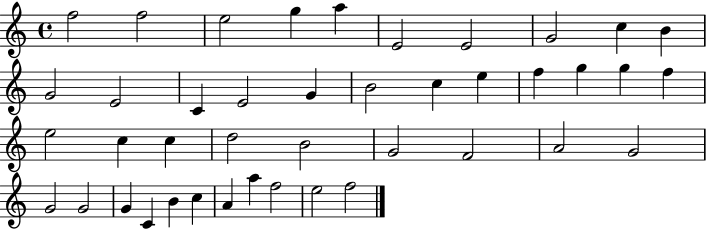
X:1
T:
M:C
L:1/8
K:C
f4 f4 | e4 g2 a2 | E4 E4 | G4 c2 B2 |
G4 E4 | C2 E4 G2 | B4 c2 e2 | f2 g2 g2 f2 |
e4 c2 c2 | d4 B4 | G4 F4 | A4 G4 |
G4 G4 | G2 C2 B2 c2 | A2 a2 f4 | e4 f4 |]